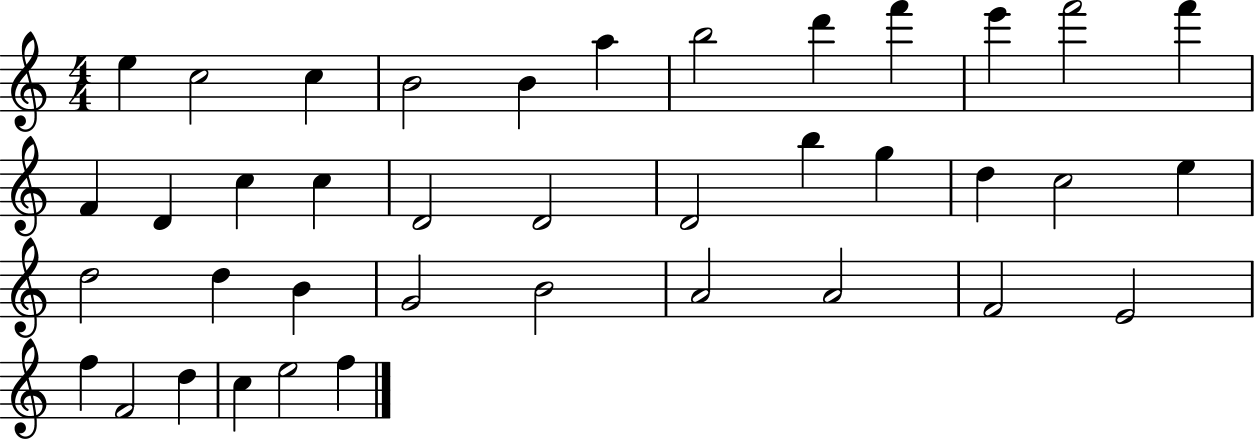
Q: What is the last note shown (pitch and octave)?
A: F5